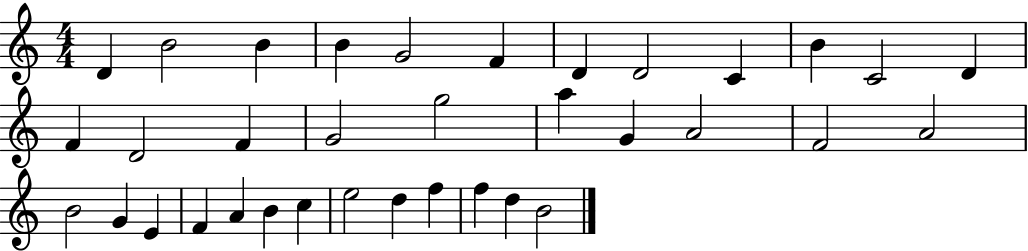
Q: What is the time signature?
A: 4/4